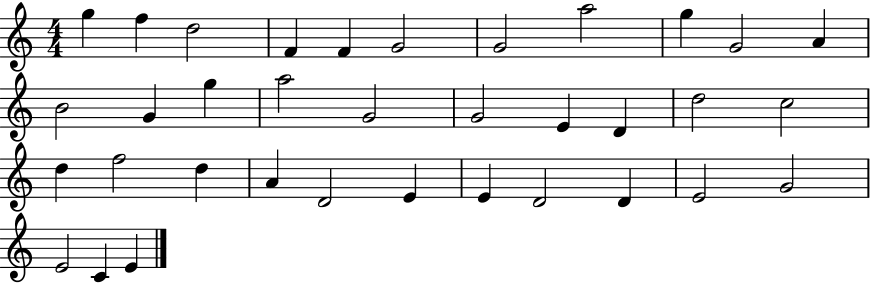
X:1
T:
M:4/4
L:1/8
K:C
g2 f2 d4 | F2 F2 G4 | G4 a4 | g2 G4 A2 |
B4 G2 g2 | a4 G4 | G4 E2 D2 | d4 c4 |
d2 f4 d2 | A2 D4 E2 | E2 D4 D2 | E4 G4 |
E4 C2 E2 |]